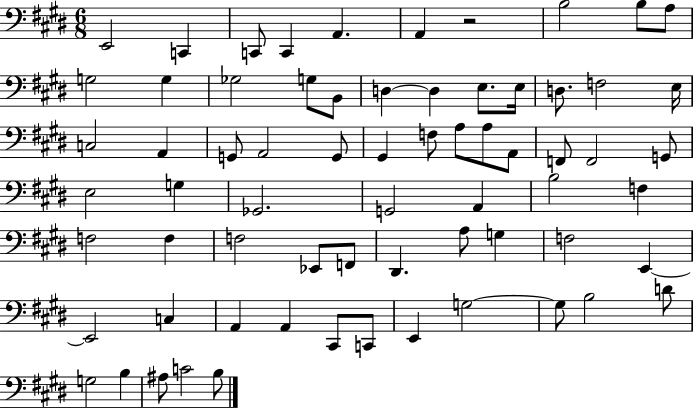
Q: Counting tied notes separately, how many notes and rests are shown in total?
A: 68